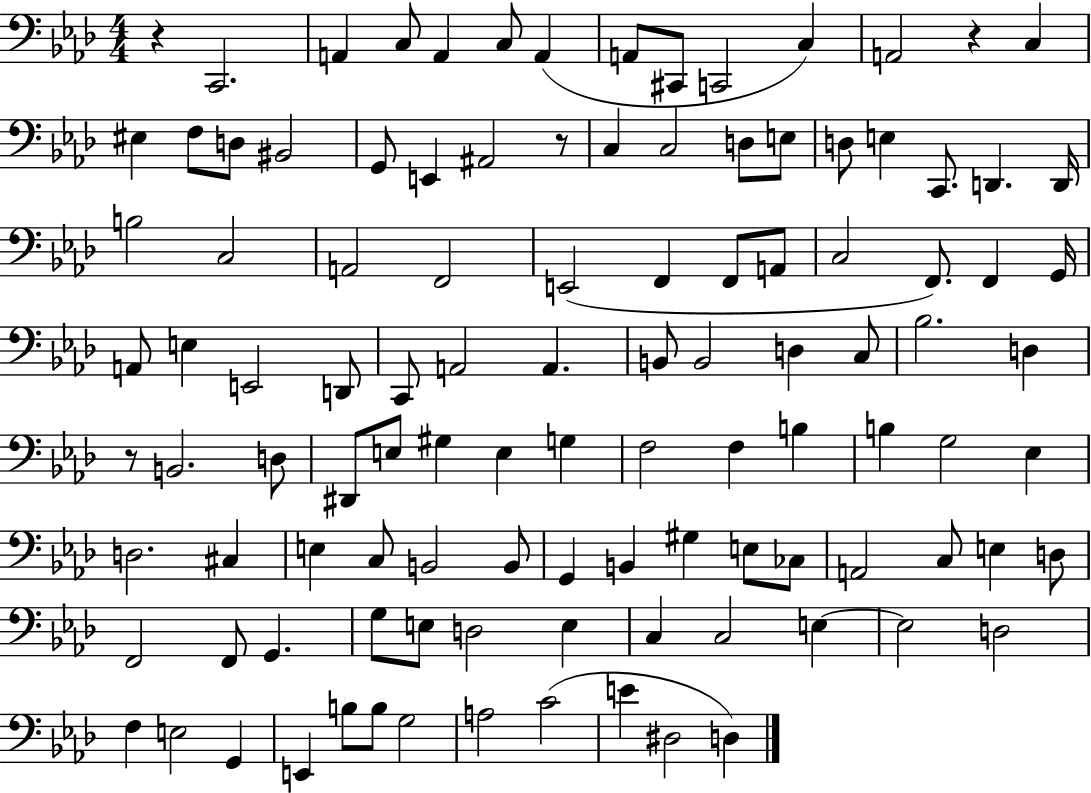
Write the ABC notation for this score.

X:1
T:
M:4/4
L:1/8
K:Ab clef=bass
z2 C,,6 | =A,,2 C, =A,,2 C, (=A,,2 | =A,, ^C,, =C,,4 =C,2) | =A,,4 z2 C,2 |
^E,2 F, =D, ^B,,4 | G,, =E,,2 ^A,,4 z | C,2 C,4 =D, =E, | =D, =E,2 C,,3/2 =D,,3 =D,,/2 |
=B,4 C,4 | =A,,4 F,,4 | (=E,,4 F,,2 F,, =A,, | C,4 F,,3/2) F,,2 G,,/2 |
=A,, =E,2 =E,,4 =D,, | C,, =A,,4 =A,,3 | =B,, =B,,4 =D,2 C, | B,6 =D,2 |
z =B,,6 =D, | ^D,, =E, ^G,2 =E,2 =G,2 | F,4 F,2 =B,2 | =B,2 G,4 E,2 |
=D,6 ^C,2 | =E,2 C, =B,,4 =B,, | G,,2 =B,,2 ^G,2 =E, _C, | =A,,4 C, =E,2 =D, |
F,,4 F,, G,,3 | G, =E, =D,4 =E,2 | C,2 C,4 =E,2- | =E,4 =D,4 |
F,2 =E,4 G,,2 | =E,,2 =B, =B, G,4 | =A,4 (C4 | =E2 ^D,4 =D,2) |]